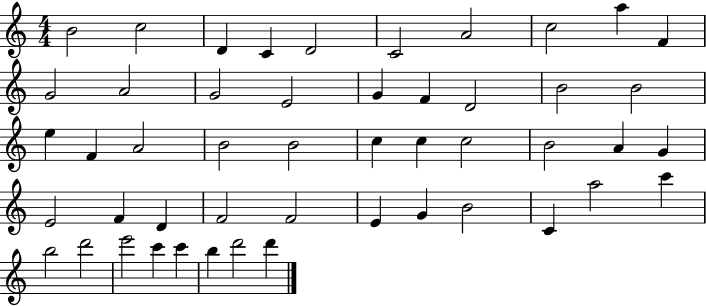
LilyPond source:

{
  \clef treble
  \numericTimeSignature
  \time 4/4
  \key c \major
  b'2 c''2 | d'4 c'4 d'2 | c'2 a'2 | c''2 a''4 f'4 | \break g'2 a'2 | g'2 e'2 | g'4 f'4 d'2 | b'2 b'2 | \break e''4 f'4 a'2 | b'2 b'2 | c''4 c''4 c''2 | b'2 a'4 g'4 | \break e'2 f'4 d'4 | f'2 f'2 | e'4 g'4 b'2 | c'4 a''2 c'''4 | \break b''2 d'''2 | e'''2 c'''4 c'''4 | b''4 d'''2 d'''4 | \bar "|."
}